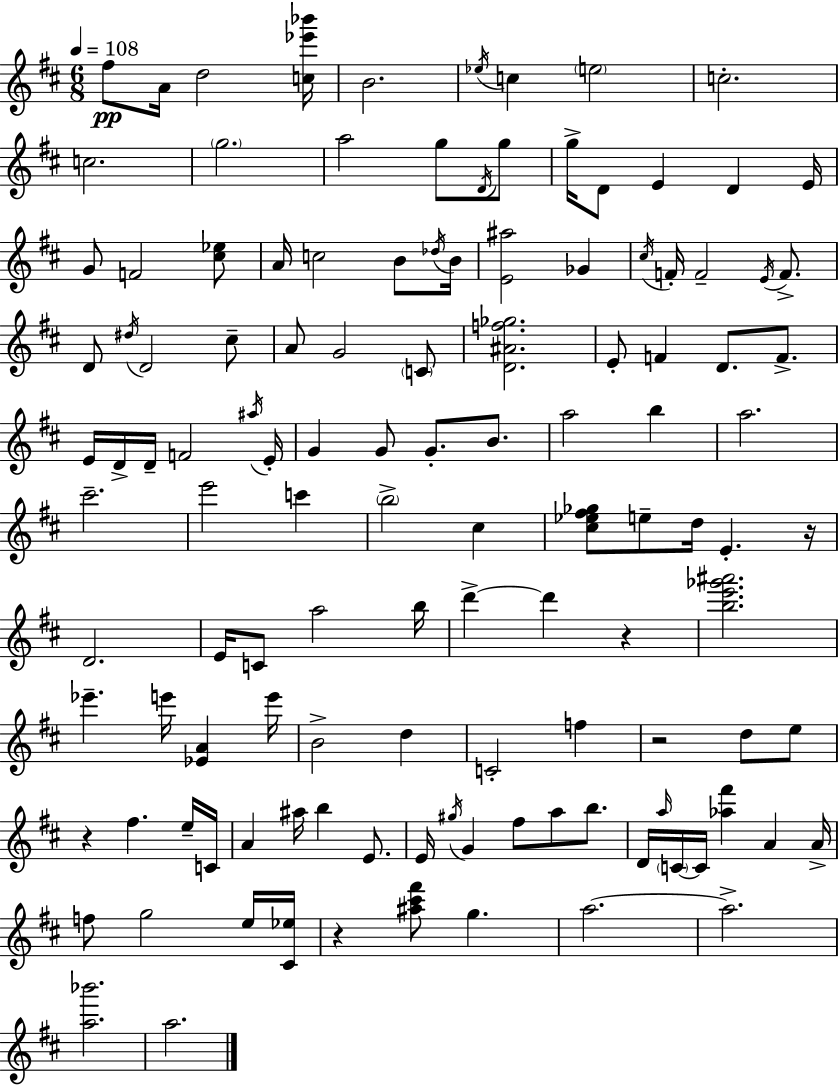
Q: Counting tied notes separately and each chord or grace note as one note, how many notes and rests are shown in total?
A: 122